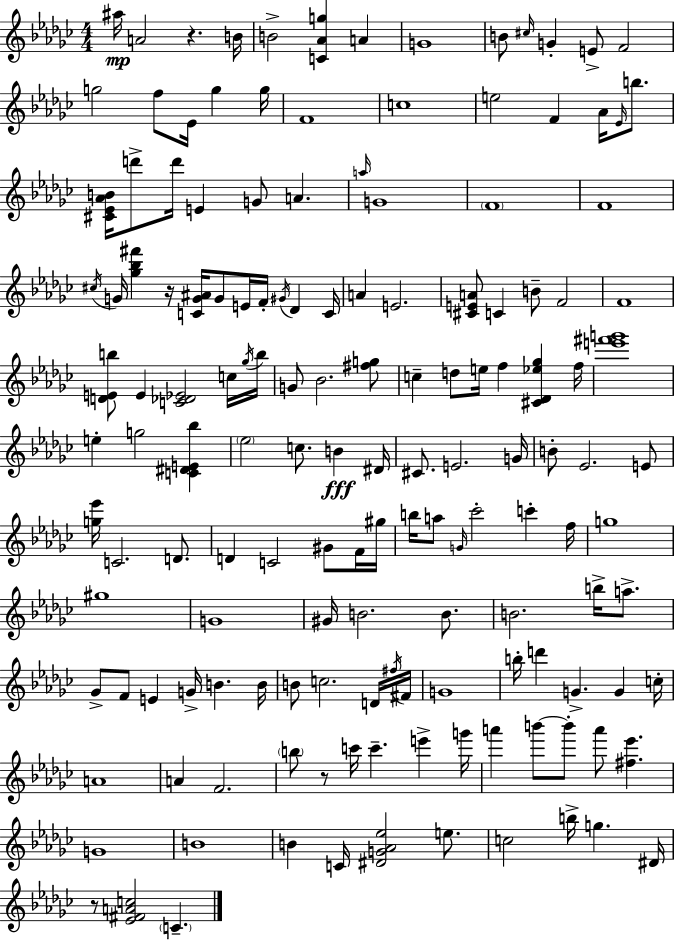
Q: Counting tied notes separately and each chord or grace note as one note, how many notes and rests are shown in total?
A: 149